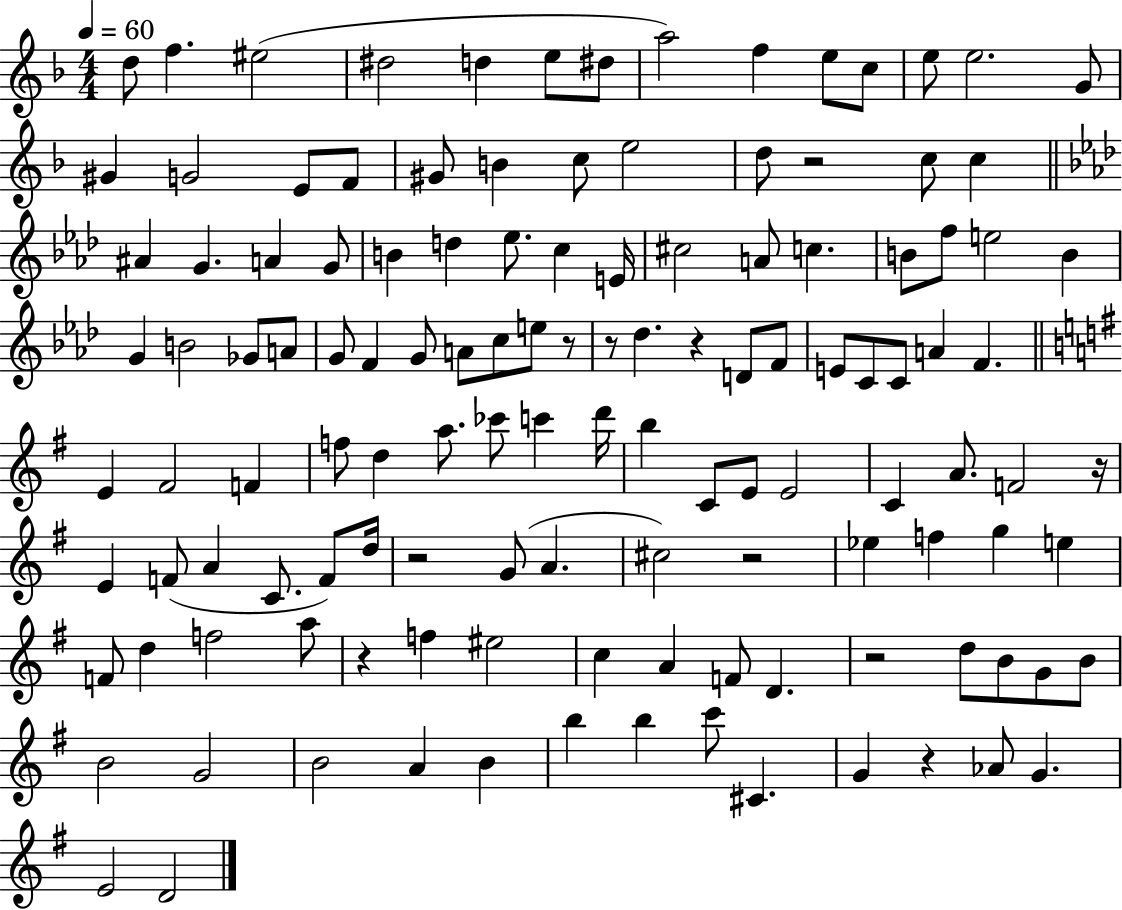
D5/e F5/q. E#5/h D#5/h D5/q E5/e D#5/e A5/h F5/q E5/e C5/e E5/e E5/h. G4/e G#4/q G4/h E4/e F4/e G#4/e B4/q C5/e E5/h D5/e R/h C5/e C5/q A#4/q G4/q. A4/q G4/e B4/q D5/q Eb5/e. C5/q E4/s C#5/h A4/e C5/q. B4/e F5/e E5/h B4/q G4/q B4/h Gb4/e A4/e G4/e F4/q G4/e A4/e C5/e E5/e R/e R/e Db5/q. R/q D4/e F4/e E4/e C4/e C4/e A4/q F4/q. E4/q F#4/h F4/q F5/e D5/q A5/e. Cb6/e C6/q D6/s B5/q C4/e E4/e E4/h C4/q A4/e. F4/h R/s E4/q F4/e A4/q C4/e. F4/e D5/s R/h G4/e A4/q. C#5/h R/h Eb5/q F5/q G5/q E5/q F4/e D5/q F5/h A5/e R/q F5/q E#5/h C5/q A4/q F4/e D4/q. R/h D5/e B4/e G4/e B4/e B4/h G4/h B4/h A4/q B4/q B5/q B5/q C6/e C#4/q. G4/q R/q Ab4/e G4/q. E4/h D4/h